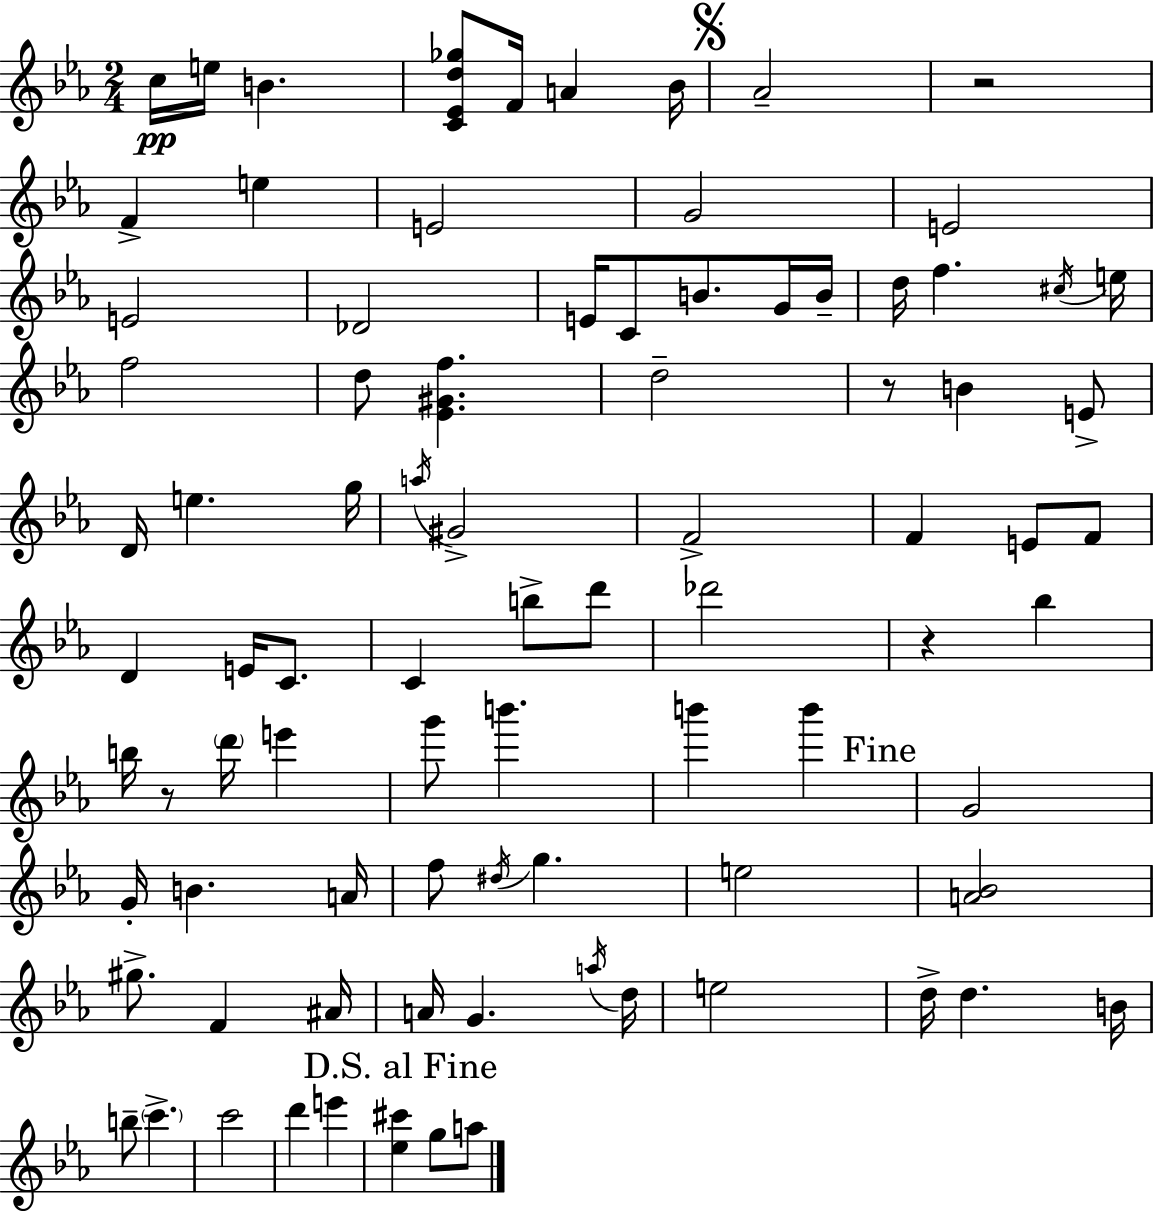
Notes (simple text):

C5/s E5/s B4/q. [C4,Eb4,D5,Gb5]/e F4/s A4/q Bb4/s Ab4/h R/h F4/q E5/q E4/h G4/h E4/h E4/h Db4/h E4/s C4/e B4/e. G4/s B4/s D5/s F5/q. {C#5/s} E5/s F5/h D5/e [Eb4,G#4,F5]/q. D5/h R/e B4/q E4/e D4/s E5/q. G5/s {A5/s} G#4/h F4/h F4/q E4/e F4/e D4/q E4/s C4/e. C4/q B5/e D6/e Db6/h R/q Bb5/q B5/s R/e D6/s E6/q G6/e B6/q. B6/q B6/q G4/h G4/s B4/q. A4/s F5/e {D#5/s} G5/q. E5/h [A4,Bb4]/h G#5/e. F4/q A#4/s A4/s G4/q. {A5/s} D5/s E5/h D5/s D5/q. B4/s B5/e C6/q. C6/h D6/q E6/q [Eb5,C#6]/q G5/e A5/e